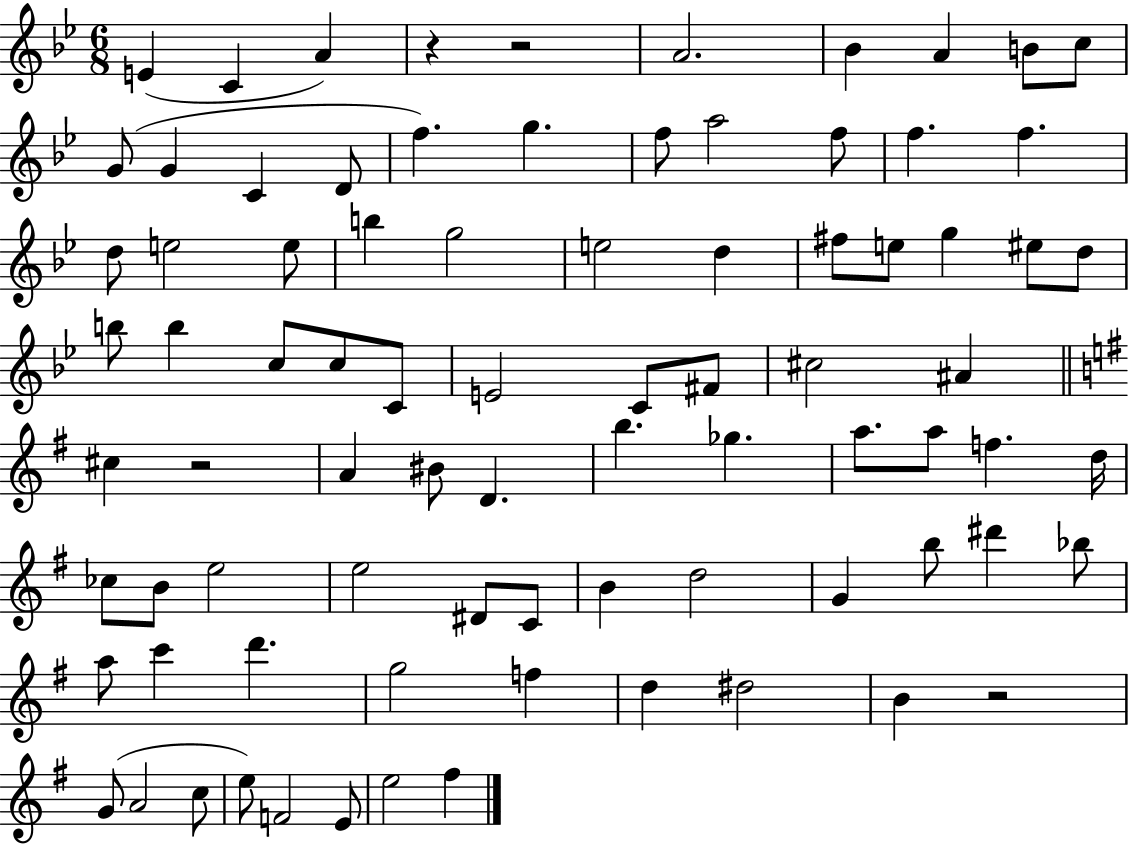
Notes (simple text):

E4/q C4/q A4/q R/q R/h A4/h. Bb4/q A4/q B4/e C5/e G4/e G4/q C4/q D4/e F5/q. G5/q. F5/e A5/h F5/e F5/q. F5/q. D5/e E5/h E5/e B5/q G5/h E5/h D5/q F#5/e E5/e G5/q E#5/e D5/e B5/e B5/q C5/e C5/e C4/e E4/h C4/e F#4/e C#5/h A#4/q C#5/q R/h A4/q B#4/e D4/q. B5/q. Gb5/q. A5/e. A5/e F5/q. D5/s Cb5/e B4/e E5/h E5/h D#4/e C4/e B4/q D5/h G4/q B5/e D#6/q Bb5/e A5/e C6/q D6/q. G5/h F5/q D5/q D#5/h B4/q R/h G4/e A4/h C5/e E5/e F4/h E4/e E5/h F#5/q